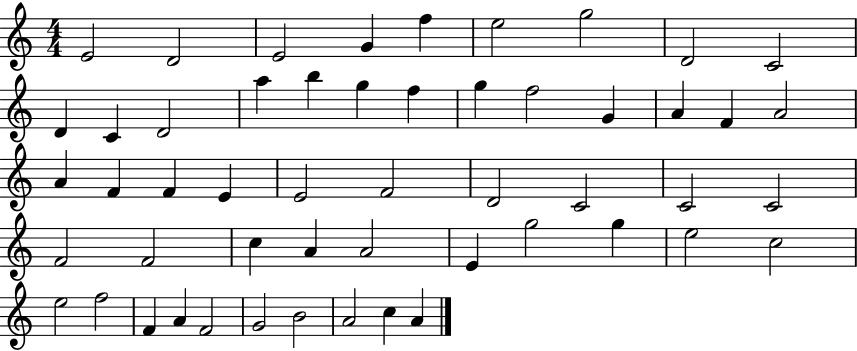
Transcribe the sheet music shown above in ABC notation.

X:1
T:
M:4/4
L:1/8
K:C
E4 D4 | E4 G2 f2 | e4 g4 | D4 C4 |
D2 C2 D4 | a2 b2 g2 f2 | g2 f4 G2 | A2 F2 A4 |
A2 F2 F2 E2 | E4 F4 | D4 C4 | C4 C4 |
F4 F4 | c2 A2 A4 | E2 g4 g2 | e4 c4 |
e4 f4 | F2 A2 F4 | G4 B4 | A4 c2 A2 |]